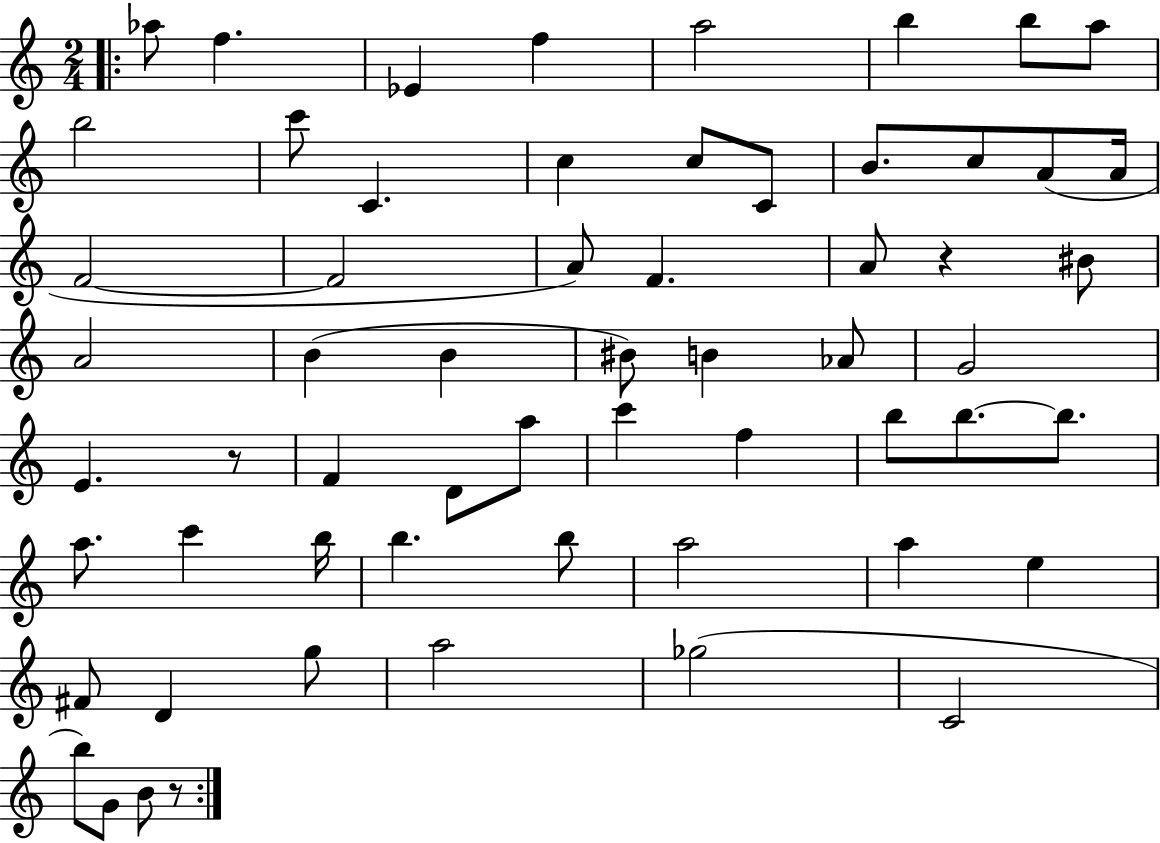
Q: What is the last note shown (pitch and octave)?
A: B4